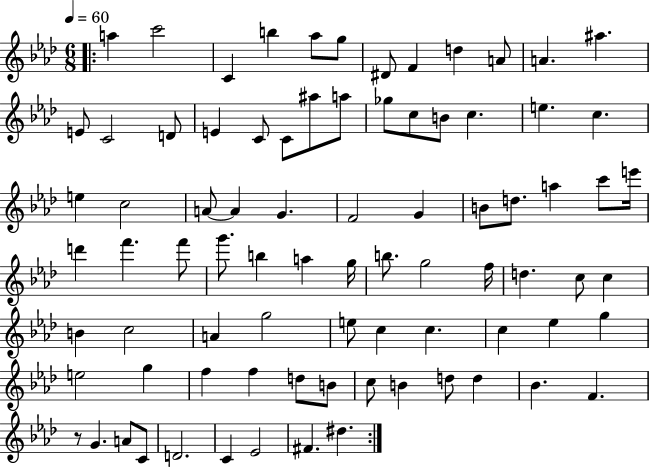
X:1
T:
M:6/8
L:1/8
Q:1/4=60
K:Ab
|: =a2 c'4 | C2 =b2 a g | ^D F2 =d2 =A | =A3 ^a3 |
=E C4 =D | =E2 C C ^a =a | _g c =B c3 | =e3 c3 |
=e2 c4 | =A- =A2 G3 | F4 G2 | =B =d3/2 =a2 c' =e'/2 |
=d'2 f'3 f' | g'3/2 =b2 =a2 g/2 | =b3/2 g4 f/2 | =d3 c c2 |
=B2 c4 | =A2 g4 | =e c2 c3 | c2 e2 g2 |
=e4 g2 | f2 f2 =d =B | c =B2 =d =d2 | B3 F3 |
z G3 =A C | =D6 | C2 E4 | ^F3 ^d3 :|